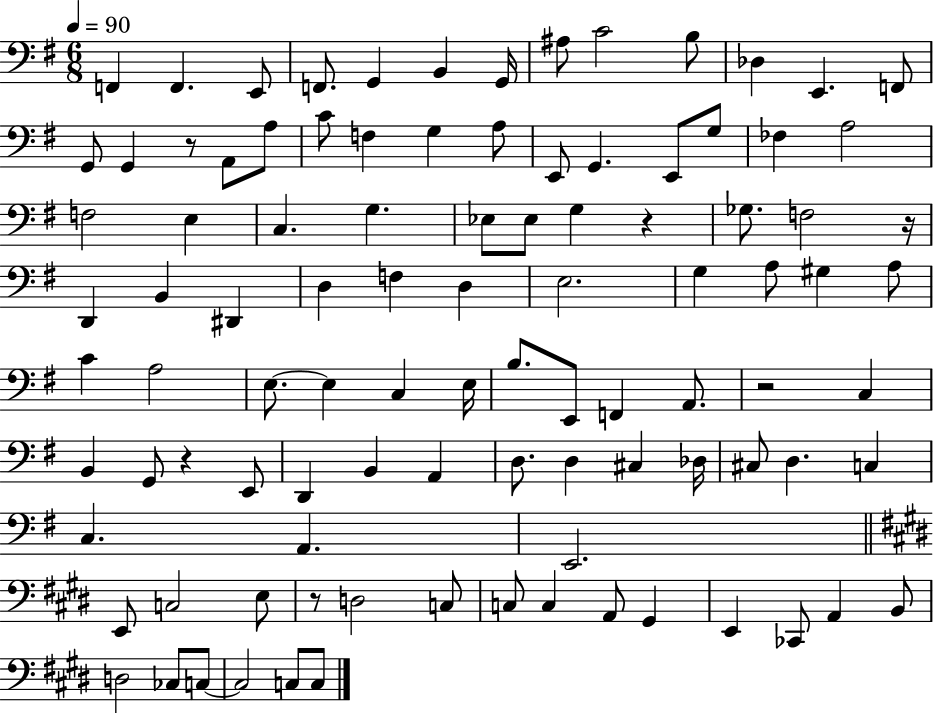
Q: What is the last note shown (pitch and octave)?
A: C3